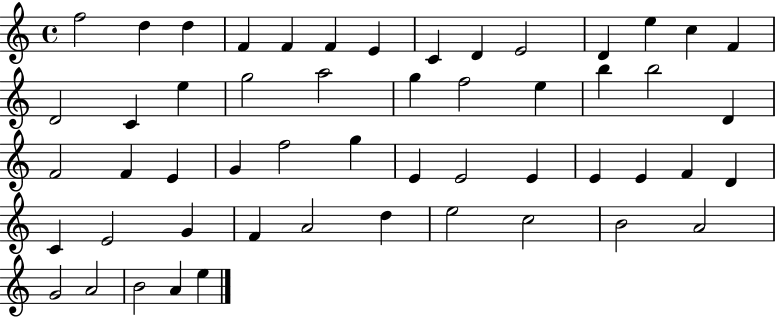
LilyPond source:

{
  \clef treble
  \time 4/4
  \defaultTimeSignature
  \key c \major
  f''2 d''4 d''4 | f'4 f'4 f'4 e'4 | c'4 d'4 e'2 | d'4 e''4 c''4 f'4 | \break d'2 c'4 e''4 | g''2 a''2 | g''4 f''2 e''4 | b''4 b''2 d'4 | \break f'2 f'4 e'4 | g'4 f''2 g''4 | e'4 e'2 e'4 | e'4 e'4 f'4 d'4 | \break c'4 e'2 g'4 | f'4 a'2 d''4 | e''2 c''2 | b'2 a'2 | \break g'2 a'2 | b'2 a'4 e''4 | \bar "|."
}